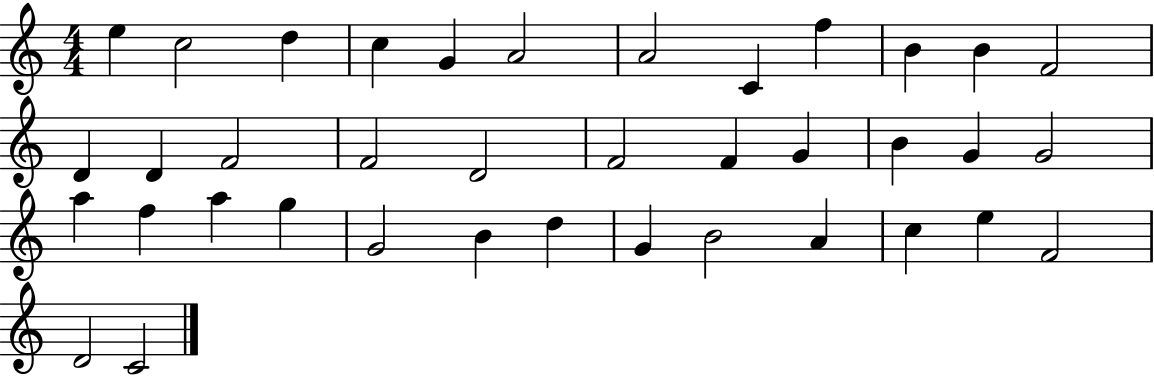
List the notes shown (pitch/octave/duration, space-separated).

E5/q C5/h D5/q C5/q G4/q A4/h A4/h C4/q F5/q B4/q B4/q F4/h D4/q D4/q F4/h F4/h D4/h F4/h F4/q G4/q B4/q G4/q G4/h A5/q F5/q A5/q G5/q G4/h B4/q D5/q G4/q B4/h A4/q C5/q E5/q F4/h D4/h C4/h